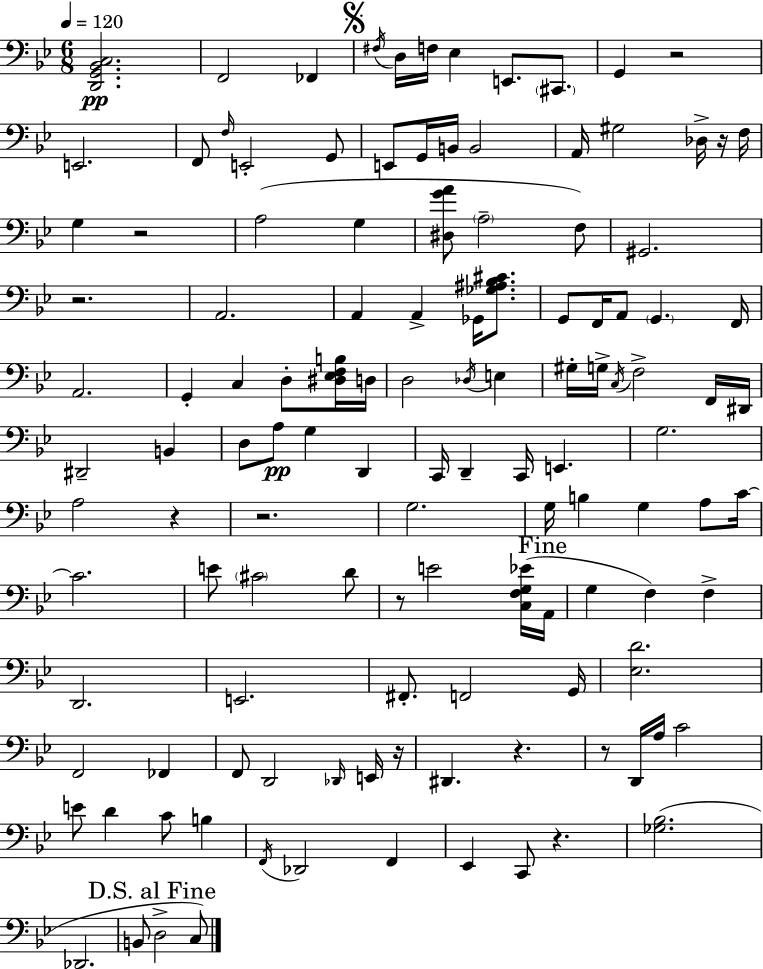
{
  \clef bass
  \numericTimeSignature
  \time 6/8
  \key bes \major
  \tempo 4 = 120
  <d, g, bes, c>2.\pp | f,2 fes,4 | \mark \markup { \musicglyph "scripts.segno" } \acciaccatura { fis16 } d16 f16 ees4 e,8. \parenthesize cis,8. | g,4 r2 | \break e,2. | f,8 \grace { f16 } e,2-. g,8 | e,8 g,16 b,16 b,2 | a,16 gis2 des16-> r16 f16 | \break g4 r2 | a2( g4 | <dis g' a'>8 \parenthesize a2-- f8) | gis,2. | \break r2. | a,2. | a,4 a,4-> ges,16 <ges ais bes cis'>8. | g,8 f,16 a,8 \parenthesize g,4. f,16 | \break a,2. | g,4-. c4 d8-. <dis ees f b>16 d16 | d2 \acciaccatura { des16 } e4 | gis16-. g16-> \acciaccatura { c16 } f2-> f,16 dis,16 | \break dis,2-- b,4 | d8 a8\pp g4 d,4 | c,16 d,4-- c,16 e,4. | g2. | \break a2 r4 | r2. | g2. | g16 b4 g4 a8 c'16~ | \break c'2. | e'8 \parenthesize cis'2 d'8 | r8 e'2 <c f g ees'>16( a,16 | \once \override Score.RehearsalMark.break-visibility = #begin-of-line-invisible \once \override Score.RehearsalMark.self-alignment-X = #RIGHT \mark "Fine" g4 f4) f4-> | \break d,2. | e,2. | fis,8.-. f,2 g,16 | <ees d'>2. | \break f,2 fes,4 | f,8 d,2 \grace { des,16 } e,16 r16 | dis,4. r4. | r8 d,16 a16 c'2 | \break e'8 d'4 c'8 b4 | \acciaccatura { f,16 } des,2 f,4 | ees,4 c,8 r4. | <ges bes>2.( | \break des,2. | b,8 d2-> c8) | \once \override Score.RehearsalMark.break-visibility = #begin-of-line-invisible \once \override Score.RehearsalMark.self-alignment-X = #RIGHT \mark "D.S. al Fine" \bar "|."
}